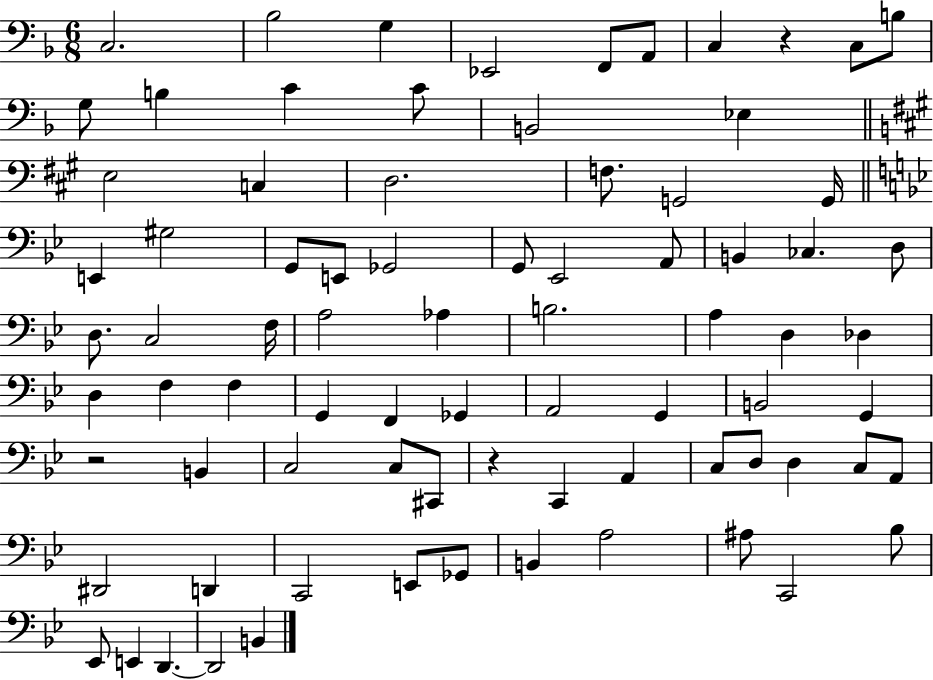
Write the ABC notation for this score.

X:1
T:
M:6/8
L:1/8
K:F clef=bass
C,6 | B,4 G,2 | _E,,4 F,, A,, | C,2 z2 C, =B, |
G, =B,2 C2 C | =B,,4 _E,2 ||
K:A clef=bass
E,4 =C,2 | D,6 | =F,3/2 =G,,4 =G,,/2 ||
K:Gm clef=bass
=E,,2 ^G,4 | G,, =E,, _G,,4 | G,, E,,4 A,, | =B,,2 _C,3 D, |
D,3/2 C,4 F,/2 | A,4 _A,2 | =B,6 | A,2 D,2 _D,2 |
D,2 F,2 F,2 | G,,2 F,,2 _G,,2 | A,,4 G,,2 | =B,,4 G,,2 |
z4 =B,,2 | C,4 C, ^C,, | z2 C,,2 A,,2 | C, D, D,2 C, A,, |
^D,,4 =D,,2 | C,,4 =E,, _G,, | =B,,2 A,4 | ^A, C,,4 B, |
E,, =E,,2 D,,3- | D,,4 =B,,2 |]